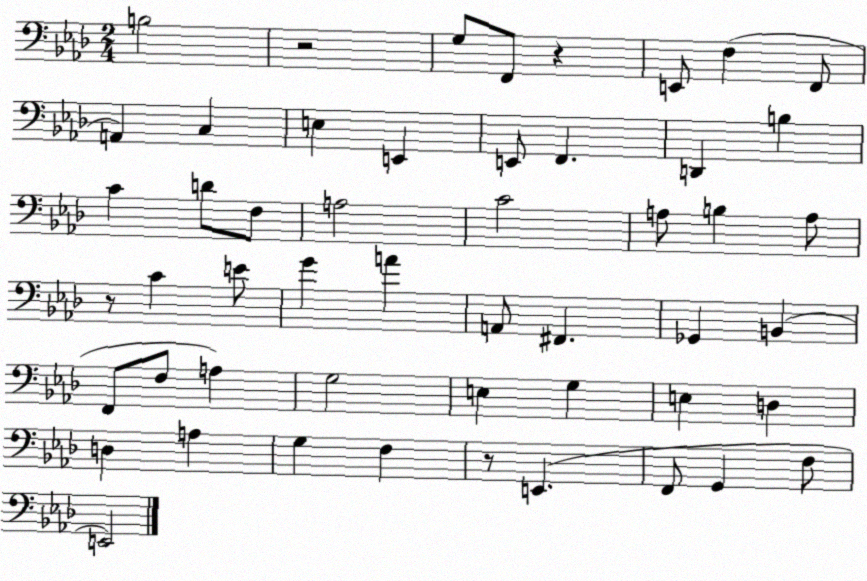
X:1
T:
M:2/4
L:1/8
K:Ab clef=bass
=B,4 | z4 | G, F,, z2 | =E,, (F,2 F,, |
=A,,2) C,2 | =E,2 =E,,2 | =E,, F,,3 | =D,,2 =B,2 |
C2 =D F, | =A,4 | C4 | =A, =B,2 =A, |
z C2 =E | G2 =A2 | =A,, ^F,,3 | _G,,2 (=B,,2 |
F,, F, =A,2) | G,4 | =E,2 G,2 | =E,2 =D,2 |
=D,2 =A,2 | G,2 F,2 | z (=E,,3 | F,, G,,2 F, |
=E,,4) |]